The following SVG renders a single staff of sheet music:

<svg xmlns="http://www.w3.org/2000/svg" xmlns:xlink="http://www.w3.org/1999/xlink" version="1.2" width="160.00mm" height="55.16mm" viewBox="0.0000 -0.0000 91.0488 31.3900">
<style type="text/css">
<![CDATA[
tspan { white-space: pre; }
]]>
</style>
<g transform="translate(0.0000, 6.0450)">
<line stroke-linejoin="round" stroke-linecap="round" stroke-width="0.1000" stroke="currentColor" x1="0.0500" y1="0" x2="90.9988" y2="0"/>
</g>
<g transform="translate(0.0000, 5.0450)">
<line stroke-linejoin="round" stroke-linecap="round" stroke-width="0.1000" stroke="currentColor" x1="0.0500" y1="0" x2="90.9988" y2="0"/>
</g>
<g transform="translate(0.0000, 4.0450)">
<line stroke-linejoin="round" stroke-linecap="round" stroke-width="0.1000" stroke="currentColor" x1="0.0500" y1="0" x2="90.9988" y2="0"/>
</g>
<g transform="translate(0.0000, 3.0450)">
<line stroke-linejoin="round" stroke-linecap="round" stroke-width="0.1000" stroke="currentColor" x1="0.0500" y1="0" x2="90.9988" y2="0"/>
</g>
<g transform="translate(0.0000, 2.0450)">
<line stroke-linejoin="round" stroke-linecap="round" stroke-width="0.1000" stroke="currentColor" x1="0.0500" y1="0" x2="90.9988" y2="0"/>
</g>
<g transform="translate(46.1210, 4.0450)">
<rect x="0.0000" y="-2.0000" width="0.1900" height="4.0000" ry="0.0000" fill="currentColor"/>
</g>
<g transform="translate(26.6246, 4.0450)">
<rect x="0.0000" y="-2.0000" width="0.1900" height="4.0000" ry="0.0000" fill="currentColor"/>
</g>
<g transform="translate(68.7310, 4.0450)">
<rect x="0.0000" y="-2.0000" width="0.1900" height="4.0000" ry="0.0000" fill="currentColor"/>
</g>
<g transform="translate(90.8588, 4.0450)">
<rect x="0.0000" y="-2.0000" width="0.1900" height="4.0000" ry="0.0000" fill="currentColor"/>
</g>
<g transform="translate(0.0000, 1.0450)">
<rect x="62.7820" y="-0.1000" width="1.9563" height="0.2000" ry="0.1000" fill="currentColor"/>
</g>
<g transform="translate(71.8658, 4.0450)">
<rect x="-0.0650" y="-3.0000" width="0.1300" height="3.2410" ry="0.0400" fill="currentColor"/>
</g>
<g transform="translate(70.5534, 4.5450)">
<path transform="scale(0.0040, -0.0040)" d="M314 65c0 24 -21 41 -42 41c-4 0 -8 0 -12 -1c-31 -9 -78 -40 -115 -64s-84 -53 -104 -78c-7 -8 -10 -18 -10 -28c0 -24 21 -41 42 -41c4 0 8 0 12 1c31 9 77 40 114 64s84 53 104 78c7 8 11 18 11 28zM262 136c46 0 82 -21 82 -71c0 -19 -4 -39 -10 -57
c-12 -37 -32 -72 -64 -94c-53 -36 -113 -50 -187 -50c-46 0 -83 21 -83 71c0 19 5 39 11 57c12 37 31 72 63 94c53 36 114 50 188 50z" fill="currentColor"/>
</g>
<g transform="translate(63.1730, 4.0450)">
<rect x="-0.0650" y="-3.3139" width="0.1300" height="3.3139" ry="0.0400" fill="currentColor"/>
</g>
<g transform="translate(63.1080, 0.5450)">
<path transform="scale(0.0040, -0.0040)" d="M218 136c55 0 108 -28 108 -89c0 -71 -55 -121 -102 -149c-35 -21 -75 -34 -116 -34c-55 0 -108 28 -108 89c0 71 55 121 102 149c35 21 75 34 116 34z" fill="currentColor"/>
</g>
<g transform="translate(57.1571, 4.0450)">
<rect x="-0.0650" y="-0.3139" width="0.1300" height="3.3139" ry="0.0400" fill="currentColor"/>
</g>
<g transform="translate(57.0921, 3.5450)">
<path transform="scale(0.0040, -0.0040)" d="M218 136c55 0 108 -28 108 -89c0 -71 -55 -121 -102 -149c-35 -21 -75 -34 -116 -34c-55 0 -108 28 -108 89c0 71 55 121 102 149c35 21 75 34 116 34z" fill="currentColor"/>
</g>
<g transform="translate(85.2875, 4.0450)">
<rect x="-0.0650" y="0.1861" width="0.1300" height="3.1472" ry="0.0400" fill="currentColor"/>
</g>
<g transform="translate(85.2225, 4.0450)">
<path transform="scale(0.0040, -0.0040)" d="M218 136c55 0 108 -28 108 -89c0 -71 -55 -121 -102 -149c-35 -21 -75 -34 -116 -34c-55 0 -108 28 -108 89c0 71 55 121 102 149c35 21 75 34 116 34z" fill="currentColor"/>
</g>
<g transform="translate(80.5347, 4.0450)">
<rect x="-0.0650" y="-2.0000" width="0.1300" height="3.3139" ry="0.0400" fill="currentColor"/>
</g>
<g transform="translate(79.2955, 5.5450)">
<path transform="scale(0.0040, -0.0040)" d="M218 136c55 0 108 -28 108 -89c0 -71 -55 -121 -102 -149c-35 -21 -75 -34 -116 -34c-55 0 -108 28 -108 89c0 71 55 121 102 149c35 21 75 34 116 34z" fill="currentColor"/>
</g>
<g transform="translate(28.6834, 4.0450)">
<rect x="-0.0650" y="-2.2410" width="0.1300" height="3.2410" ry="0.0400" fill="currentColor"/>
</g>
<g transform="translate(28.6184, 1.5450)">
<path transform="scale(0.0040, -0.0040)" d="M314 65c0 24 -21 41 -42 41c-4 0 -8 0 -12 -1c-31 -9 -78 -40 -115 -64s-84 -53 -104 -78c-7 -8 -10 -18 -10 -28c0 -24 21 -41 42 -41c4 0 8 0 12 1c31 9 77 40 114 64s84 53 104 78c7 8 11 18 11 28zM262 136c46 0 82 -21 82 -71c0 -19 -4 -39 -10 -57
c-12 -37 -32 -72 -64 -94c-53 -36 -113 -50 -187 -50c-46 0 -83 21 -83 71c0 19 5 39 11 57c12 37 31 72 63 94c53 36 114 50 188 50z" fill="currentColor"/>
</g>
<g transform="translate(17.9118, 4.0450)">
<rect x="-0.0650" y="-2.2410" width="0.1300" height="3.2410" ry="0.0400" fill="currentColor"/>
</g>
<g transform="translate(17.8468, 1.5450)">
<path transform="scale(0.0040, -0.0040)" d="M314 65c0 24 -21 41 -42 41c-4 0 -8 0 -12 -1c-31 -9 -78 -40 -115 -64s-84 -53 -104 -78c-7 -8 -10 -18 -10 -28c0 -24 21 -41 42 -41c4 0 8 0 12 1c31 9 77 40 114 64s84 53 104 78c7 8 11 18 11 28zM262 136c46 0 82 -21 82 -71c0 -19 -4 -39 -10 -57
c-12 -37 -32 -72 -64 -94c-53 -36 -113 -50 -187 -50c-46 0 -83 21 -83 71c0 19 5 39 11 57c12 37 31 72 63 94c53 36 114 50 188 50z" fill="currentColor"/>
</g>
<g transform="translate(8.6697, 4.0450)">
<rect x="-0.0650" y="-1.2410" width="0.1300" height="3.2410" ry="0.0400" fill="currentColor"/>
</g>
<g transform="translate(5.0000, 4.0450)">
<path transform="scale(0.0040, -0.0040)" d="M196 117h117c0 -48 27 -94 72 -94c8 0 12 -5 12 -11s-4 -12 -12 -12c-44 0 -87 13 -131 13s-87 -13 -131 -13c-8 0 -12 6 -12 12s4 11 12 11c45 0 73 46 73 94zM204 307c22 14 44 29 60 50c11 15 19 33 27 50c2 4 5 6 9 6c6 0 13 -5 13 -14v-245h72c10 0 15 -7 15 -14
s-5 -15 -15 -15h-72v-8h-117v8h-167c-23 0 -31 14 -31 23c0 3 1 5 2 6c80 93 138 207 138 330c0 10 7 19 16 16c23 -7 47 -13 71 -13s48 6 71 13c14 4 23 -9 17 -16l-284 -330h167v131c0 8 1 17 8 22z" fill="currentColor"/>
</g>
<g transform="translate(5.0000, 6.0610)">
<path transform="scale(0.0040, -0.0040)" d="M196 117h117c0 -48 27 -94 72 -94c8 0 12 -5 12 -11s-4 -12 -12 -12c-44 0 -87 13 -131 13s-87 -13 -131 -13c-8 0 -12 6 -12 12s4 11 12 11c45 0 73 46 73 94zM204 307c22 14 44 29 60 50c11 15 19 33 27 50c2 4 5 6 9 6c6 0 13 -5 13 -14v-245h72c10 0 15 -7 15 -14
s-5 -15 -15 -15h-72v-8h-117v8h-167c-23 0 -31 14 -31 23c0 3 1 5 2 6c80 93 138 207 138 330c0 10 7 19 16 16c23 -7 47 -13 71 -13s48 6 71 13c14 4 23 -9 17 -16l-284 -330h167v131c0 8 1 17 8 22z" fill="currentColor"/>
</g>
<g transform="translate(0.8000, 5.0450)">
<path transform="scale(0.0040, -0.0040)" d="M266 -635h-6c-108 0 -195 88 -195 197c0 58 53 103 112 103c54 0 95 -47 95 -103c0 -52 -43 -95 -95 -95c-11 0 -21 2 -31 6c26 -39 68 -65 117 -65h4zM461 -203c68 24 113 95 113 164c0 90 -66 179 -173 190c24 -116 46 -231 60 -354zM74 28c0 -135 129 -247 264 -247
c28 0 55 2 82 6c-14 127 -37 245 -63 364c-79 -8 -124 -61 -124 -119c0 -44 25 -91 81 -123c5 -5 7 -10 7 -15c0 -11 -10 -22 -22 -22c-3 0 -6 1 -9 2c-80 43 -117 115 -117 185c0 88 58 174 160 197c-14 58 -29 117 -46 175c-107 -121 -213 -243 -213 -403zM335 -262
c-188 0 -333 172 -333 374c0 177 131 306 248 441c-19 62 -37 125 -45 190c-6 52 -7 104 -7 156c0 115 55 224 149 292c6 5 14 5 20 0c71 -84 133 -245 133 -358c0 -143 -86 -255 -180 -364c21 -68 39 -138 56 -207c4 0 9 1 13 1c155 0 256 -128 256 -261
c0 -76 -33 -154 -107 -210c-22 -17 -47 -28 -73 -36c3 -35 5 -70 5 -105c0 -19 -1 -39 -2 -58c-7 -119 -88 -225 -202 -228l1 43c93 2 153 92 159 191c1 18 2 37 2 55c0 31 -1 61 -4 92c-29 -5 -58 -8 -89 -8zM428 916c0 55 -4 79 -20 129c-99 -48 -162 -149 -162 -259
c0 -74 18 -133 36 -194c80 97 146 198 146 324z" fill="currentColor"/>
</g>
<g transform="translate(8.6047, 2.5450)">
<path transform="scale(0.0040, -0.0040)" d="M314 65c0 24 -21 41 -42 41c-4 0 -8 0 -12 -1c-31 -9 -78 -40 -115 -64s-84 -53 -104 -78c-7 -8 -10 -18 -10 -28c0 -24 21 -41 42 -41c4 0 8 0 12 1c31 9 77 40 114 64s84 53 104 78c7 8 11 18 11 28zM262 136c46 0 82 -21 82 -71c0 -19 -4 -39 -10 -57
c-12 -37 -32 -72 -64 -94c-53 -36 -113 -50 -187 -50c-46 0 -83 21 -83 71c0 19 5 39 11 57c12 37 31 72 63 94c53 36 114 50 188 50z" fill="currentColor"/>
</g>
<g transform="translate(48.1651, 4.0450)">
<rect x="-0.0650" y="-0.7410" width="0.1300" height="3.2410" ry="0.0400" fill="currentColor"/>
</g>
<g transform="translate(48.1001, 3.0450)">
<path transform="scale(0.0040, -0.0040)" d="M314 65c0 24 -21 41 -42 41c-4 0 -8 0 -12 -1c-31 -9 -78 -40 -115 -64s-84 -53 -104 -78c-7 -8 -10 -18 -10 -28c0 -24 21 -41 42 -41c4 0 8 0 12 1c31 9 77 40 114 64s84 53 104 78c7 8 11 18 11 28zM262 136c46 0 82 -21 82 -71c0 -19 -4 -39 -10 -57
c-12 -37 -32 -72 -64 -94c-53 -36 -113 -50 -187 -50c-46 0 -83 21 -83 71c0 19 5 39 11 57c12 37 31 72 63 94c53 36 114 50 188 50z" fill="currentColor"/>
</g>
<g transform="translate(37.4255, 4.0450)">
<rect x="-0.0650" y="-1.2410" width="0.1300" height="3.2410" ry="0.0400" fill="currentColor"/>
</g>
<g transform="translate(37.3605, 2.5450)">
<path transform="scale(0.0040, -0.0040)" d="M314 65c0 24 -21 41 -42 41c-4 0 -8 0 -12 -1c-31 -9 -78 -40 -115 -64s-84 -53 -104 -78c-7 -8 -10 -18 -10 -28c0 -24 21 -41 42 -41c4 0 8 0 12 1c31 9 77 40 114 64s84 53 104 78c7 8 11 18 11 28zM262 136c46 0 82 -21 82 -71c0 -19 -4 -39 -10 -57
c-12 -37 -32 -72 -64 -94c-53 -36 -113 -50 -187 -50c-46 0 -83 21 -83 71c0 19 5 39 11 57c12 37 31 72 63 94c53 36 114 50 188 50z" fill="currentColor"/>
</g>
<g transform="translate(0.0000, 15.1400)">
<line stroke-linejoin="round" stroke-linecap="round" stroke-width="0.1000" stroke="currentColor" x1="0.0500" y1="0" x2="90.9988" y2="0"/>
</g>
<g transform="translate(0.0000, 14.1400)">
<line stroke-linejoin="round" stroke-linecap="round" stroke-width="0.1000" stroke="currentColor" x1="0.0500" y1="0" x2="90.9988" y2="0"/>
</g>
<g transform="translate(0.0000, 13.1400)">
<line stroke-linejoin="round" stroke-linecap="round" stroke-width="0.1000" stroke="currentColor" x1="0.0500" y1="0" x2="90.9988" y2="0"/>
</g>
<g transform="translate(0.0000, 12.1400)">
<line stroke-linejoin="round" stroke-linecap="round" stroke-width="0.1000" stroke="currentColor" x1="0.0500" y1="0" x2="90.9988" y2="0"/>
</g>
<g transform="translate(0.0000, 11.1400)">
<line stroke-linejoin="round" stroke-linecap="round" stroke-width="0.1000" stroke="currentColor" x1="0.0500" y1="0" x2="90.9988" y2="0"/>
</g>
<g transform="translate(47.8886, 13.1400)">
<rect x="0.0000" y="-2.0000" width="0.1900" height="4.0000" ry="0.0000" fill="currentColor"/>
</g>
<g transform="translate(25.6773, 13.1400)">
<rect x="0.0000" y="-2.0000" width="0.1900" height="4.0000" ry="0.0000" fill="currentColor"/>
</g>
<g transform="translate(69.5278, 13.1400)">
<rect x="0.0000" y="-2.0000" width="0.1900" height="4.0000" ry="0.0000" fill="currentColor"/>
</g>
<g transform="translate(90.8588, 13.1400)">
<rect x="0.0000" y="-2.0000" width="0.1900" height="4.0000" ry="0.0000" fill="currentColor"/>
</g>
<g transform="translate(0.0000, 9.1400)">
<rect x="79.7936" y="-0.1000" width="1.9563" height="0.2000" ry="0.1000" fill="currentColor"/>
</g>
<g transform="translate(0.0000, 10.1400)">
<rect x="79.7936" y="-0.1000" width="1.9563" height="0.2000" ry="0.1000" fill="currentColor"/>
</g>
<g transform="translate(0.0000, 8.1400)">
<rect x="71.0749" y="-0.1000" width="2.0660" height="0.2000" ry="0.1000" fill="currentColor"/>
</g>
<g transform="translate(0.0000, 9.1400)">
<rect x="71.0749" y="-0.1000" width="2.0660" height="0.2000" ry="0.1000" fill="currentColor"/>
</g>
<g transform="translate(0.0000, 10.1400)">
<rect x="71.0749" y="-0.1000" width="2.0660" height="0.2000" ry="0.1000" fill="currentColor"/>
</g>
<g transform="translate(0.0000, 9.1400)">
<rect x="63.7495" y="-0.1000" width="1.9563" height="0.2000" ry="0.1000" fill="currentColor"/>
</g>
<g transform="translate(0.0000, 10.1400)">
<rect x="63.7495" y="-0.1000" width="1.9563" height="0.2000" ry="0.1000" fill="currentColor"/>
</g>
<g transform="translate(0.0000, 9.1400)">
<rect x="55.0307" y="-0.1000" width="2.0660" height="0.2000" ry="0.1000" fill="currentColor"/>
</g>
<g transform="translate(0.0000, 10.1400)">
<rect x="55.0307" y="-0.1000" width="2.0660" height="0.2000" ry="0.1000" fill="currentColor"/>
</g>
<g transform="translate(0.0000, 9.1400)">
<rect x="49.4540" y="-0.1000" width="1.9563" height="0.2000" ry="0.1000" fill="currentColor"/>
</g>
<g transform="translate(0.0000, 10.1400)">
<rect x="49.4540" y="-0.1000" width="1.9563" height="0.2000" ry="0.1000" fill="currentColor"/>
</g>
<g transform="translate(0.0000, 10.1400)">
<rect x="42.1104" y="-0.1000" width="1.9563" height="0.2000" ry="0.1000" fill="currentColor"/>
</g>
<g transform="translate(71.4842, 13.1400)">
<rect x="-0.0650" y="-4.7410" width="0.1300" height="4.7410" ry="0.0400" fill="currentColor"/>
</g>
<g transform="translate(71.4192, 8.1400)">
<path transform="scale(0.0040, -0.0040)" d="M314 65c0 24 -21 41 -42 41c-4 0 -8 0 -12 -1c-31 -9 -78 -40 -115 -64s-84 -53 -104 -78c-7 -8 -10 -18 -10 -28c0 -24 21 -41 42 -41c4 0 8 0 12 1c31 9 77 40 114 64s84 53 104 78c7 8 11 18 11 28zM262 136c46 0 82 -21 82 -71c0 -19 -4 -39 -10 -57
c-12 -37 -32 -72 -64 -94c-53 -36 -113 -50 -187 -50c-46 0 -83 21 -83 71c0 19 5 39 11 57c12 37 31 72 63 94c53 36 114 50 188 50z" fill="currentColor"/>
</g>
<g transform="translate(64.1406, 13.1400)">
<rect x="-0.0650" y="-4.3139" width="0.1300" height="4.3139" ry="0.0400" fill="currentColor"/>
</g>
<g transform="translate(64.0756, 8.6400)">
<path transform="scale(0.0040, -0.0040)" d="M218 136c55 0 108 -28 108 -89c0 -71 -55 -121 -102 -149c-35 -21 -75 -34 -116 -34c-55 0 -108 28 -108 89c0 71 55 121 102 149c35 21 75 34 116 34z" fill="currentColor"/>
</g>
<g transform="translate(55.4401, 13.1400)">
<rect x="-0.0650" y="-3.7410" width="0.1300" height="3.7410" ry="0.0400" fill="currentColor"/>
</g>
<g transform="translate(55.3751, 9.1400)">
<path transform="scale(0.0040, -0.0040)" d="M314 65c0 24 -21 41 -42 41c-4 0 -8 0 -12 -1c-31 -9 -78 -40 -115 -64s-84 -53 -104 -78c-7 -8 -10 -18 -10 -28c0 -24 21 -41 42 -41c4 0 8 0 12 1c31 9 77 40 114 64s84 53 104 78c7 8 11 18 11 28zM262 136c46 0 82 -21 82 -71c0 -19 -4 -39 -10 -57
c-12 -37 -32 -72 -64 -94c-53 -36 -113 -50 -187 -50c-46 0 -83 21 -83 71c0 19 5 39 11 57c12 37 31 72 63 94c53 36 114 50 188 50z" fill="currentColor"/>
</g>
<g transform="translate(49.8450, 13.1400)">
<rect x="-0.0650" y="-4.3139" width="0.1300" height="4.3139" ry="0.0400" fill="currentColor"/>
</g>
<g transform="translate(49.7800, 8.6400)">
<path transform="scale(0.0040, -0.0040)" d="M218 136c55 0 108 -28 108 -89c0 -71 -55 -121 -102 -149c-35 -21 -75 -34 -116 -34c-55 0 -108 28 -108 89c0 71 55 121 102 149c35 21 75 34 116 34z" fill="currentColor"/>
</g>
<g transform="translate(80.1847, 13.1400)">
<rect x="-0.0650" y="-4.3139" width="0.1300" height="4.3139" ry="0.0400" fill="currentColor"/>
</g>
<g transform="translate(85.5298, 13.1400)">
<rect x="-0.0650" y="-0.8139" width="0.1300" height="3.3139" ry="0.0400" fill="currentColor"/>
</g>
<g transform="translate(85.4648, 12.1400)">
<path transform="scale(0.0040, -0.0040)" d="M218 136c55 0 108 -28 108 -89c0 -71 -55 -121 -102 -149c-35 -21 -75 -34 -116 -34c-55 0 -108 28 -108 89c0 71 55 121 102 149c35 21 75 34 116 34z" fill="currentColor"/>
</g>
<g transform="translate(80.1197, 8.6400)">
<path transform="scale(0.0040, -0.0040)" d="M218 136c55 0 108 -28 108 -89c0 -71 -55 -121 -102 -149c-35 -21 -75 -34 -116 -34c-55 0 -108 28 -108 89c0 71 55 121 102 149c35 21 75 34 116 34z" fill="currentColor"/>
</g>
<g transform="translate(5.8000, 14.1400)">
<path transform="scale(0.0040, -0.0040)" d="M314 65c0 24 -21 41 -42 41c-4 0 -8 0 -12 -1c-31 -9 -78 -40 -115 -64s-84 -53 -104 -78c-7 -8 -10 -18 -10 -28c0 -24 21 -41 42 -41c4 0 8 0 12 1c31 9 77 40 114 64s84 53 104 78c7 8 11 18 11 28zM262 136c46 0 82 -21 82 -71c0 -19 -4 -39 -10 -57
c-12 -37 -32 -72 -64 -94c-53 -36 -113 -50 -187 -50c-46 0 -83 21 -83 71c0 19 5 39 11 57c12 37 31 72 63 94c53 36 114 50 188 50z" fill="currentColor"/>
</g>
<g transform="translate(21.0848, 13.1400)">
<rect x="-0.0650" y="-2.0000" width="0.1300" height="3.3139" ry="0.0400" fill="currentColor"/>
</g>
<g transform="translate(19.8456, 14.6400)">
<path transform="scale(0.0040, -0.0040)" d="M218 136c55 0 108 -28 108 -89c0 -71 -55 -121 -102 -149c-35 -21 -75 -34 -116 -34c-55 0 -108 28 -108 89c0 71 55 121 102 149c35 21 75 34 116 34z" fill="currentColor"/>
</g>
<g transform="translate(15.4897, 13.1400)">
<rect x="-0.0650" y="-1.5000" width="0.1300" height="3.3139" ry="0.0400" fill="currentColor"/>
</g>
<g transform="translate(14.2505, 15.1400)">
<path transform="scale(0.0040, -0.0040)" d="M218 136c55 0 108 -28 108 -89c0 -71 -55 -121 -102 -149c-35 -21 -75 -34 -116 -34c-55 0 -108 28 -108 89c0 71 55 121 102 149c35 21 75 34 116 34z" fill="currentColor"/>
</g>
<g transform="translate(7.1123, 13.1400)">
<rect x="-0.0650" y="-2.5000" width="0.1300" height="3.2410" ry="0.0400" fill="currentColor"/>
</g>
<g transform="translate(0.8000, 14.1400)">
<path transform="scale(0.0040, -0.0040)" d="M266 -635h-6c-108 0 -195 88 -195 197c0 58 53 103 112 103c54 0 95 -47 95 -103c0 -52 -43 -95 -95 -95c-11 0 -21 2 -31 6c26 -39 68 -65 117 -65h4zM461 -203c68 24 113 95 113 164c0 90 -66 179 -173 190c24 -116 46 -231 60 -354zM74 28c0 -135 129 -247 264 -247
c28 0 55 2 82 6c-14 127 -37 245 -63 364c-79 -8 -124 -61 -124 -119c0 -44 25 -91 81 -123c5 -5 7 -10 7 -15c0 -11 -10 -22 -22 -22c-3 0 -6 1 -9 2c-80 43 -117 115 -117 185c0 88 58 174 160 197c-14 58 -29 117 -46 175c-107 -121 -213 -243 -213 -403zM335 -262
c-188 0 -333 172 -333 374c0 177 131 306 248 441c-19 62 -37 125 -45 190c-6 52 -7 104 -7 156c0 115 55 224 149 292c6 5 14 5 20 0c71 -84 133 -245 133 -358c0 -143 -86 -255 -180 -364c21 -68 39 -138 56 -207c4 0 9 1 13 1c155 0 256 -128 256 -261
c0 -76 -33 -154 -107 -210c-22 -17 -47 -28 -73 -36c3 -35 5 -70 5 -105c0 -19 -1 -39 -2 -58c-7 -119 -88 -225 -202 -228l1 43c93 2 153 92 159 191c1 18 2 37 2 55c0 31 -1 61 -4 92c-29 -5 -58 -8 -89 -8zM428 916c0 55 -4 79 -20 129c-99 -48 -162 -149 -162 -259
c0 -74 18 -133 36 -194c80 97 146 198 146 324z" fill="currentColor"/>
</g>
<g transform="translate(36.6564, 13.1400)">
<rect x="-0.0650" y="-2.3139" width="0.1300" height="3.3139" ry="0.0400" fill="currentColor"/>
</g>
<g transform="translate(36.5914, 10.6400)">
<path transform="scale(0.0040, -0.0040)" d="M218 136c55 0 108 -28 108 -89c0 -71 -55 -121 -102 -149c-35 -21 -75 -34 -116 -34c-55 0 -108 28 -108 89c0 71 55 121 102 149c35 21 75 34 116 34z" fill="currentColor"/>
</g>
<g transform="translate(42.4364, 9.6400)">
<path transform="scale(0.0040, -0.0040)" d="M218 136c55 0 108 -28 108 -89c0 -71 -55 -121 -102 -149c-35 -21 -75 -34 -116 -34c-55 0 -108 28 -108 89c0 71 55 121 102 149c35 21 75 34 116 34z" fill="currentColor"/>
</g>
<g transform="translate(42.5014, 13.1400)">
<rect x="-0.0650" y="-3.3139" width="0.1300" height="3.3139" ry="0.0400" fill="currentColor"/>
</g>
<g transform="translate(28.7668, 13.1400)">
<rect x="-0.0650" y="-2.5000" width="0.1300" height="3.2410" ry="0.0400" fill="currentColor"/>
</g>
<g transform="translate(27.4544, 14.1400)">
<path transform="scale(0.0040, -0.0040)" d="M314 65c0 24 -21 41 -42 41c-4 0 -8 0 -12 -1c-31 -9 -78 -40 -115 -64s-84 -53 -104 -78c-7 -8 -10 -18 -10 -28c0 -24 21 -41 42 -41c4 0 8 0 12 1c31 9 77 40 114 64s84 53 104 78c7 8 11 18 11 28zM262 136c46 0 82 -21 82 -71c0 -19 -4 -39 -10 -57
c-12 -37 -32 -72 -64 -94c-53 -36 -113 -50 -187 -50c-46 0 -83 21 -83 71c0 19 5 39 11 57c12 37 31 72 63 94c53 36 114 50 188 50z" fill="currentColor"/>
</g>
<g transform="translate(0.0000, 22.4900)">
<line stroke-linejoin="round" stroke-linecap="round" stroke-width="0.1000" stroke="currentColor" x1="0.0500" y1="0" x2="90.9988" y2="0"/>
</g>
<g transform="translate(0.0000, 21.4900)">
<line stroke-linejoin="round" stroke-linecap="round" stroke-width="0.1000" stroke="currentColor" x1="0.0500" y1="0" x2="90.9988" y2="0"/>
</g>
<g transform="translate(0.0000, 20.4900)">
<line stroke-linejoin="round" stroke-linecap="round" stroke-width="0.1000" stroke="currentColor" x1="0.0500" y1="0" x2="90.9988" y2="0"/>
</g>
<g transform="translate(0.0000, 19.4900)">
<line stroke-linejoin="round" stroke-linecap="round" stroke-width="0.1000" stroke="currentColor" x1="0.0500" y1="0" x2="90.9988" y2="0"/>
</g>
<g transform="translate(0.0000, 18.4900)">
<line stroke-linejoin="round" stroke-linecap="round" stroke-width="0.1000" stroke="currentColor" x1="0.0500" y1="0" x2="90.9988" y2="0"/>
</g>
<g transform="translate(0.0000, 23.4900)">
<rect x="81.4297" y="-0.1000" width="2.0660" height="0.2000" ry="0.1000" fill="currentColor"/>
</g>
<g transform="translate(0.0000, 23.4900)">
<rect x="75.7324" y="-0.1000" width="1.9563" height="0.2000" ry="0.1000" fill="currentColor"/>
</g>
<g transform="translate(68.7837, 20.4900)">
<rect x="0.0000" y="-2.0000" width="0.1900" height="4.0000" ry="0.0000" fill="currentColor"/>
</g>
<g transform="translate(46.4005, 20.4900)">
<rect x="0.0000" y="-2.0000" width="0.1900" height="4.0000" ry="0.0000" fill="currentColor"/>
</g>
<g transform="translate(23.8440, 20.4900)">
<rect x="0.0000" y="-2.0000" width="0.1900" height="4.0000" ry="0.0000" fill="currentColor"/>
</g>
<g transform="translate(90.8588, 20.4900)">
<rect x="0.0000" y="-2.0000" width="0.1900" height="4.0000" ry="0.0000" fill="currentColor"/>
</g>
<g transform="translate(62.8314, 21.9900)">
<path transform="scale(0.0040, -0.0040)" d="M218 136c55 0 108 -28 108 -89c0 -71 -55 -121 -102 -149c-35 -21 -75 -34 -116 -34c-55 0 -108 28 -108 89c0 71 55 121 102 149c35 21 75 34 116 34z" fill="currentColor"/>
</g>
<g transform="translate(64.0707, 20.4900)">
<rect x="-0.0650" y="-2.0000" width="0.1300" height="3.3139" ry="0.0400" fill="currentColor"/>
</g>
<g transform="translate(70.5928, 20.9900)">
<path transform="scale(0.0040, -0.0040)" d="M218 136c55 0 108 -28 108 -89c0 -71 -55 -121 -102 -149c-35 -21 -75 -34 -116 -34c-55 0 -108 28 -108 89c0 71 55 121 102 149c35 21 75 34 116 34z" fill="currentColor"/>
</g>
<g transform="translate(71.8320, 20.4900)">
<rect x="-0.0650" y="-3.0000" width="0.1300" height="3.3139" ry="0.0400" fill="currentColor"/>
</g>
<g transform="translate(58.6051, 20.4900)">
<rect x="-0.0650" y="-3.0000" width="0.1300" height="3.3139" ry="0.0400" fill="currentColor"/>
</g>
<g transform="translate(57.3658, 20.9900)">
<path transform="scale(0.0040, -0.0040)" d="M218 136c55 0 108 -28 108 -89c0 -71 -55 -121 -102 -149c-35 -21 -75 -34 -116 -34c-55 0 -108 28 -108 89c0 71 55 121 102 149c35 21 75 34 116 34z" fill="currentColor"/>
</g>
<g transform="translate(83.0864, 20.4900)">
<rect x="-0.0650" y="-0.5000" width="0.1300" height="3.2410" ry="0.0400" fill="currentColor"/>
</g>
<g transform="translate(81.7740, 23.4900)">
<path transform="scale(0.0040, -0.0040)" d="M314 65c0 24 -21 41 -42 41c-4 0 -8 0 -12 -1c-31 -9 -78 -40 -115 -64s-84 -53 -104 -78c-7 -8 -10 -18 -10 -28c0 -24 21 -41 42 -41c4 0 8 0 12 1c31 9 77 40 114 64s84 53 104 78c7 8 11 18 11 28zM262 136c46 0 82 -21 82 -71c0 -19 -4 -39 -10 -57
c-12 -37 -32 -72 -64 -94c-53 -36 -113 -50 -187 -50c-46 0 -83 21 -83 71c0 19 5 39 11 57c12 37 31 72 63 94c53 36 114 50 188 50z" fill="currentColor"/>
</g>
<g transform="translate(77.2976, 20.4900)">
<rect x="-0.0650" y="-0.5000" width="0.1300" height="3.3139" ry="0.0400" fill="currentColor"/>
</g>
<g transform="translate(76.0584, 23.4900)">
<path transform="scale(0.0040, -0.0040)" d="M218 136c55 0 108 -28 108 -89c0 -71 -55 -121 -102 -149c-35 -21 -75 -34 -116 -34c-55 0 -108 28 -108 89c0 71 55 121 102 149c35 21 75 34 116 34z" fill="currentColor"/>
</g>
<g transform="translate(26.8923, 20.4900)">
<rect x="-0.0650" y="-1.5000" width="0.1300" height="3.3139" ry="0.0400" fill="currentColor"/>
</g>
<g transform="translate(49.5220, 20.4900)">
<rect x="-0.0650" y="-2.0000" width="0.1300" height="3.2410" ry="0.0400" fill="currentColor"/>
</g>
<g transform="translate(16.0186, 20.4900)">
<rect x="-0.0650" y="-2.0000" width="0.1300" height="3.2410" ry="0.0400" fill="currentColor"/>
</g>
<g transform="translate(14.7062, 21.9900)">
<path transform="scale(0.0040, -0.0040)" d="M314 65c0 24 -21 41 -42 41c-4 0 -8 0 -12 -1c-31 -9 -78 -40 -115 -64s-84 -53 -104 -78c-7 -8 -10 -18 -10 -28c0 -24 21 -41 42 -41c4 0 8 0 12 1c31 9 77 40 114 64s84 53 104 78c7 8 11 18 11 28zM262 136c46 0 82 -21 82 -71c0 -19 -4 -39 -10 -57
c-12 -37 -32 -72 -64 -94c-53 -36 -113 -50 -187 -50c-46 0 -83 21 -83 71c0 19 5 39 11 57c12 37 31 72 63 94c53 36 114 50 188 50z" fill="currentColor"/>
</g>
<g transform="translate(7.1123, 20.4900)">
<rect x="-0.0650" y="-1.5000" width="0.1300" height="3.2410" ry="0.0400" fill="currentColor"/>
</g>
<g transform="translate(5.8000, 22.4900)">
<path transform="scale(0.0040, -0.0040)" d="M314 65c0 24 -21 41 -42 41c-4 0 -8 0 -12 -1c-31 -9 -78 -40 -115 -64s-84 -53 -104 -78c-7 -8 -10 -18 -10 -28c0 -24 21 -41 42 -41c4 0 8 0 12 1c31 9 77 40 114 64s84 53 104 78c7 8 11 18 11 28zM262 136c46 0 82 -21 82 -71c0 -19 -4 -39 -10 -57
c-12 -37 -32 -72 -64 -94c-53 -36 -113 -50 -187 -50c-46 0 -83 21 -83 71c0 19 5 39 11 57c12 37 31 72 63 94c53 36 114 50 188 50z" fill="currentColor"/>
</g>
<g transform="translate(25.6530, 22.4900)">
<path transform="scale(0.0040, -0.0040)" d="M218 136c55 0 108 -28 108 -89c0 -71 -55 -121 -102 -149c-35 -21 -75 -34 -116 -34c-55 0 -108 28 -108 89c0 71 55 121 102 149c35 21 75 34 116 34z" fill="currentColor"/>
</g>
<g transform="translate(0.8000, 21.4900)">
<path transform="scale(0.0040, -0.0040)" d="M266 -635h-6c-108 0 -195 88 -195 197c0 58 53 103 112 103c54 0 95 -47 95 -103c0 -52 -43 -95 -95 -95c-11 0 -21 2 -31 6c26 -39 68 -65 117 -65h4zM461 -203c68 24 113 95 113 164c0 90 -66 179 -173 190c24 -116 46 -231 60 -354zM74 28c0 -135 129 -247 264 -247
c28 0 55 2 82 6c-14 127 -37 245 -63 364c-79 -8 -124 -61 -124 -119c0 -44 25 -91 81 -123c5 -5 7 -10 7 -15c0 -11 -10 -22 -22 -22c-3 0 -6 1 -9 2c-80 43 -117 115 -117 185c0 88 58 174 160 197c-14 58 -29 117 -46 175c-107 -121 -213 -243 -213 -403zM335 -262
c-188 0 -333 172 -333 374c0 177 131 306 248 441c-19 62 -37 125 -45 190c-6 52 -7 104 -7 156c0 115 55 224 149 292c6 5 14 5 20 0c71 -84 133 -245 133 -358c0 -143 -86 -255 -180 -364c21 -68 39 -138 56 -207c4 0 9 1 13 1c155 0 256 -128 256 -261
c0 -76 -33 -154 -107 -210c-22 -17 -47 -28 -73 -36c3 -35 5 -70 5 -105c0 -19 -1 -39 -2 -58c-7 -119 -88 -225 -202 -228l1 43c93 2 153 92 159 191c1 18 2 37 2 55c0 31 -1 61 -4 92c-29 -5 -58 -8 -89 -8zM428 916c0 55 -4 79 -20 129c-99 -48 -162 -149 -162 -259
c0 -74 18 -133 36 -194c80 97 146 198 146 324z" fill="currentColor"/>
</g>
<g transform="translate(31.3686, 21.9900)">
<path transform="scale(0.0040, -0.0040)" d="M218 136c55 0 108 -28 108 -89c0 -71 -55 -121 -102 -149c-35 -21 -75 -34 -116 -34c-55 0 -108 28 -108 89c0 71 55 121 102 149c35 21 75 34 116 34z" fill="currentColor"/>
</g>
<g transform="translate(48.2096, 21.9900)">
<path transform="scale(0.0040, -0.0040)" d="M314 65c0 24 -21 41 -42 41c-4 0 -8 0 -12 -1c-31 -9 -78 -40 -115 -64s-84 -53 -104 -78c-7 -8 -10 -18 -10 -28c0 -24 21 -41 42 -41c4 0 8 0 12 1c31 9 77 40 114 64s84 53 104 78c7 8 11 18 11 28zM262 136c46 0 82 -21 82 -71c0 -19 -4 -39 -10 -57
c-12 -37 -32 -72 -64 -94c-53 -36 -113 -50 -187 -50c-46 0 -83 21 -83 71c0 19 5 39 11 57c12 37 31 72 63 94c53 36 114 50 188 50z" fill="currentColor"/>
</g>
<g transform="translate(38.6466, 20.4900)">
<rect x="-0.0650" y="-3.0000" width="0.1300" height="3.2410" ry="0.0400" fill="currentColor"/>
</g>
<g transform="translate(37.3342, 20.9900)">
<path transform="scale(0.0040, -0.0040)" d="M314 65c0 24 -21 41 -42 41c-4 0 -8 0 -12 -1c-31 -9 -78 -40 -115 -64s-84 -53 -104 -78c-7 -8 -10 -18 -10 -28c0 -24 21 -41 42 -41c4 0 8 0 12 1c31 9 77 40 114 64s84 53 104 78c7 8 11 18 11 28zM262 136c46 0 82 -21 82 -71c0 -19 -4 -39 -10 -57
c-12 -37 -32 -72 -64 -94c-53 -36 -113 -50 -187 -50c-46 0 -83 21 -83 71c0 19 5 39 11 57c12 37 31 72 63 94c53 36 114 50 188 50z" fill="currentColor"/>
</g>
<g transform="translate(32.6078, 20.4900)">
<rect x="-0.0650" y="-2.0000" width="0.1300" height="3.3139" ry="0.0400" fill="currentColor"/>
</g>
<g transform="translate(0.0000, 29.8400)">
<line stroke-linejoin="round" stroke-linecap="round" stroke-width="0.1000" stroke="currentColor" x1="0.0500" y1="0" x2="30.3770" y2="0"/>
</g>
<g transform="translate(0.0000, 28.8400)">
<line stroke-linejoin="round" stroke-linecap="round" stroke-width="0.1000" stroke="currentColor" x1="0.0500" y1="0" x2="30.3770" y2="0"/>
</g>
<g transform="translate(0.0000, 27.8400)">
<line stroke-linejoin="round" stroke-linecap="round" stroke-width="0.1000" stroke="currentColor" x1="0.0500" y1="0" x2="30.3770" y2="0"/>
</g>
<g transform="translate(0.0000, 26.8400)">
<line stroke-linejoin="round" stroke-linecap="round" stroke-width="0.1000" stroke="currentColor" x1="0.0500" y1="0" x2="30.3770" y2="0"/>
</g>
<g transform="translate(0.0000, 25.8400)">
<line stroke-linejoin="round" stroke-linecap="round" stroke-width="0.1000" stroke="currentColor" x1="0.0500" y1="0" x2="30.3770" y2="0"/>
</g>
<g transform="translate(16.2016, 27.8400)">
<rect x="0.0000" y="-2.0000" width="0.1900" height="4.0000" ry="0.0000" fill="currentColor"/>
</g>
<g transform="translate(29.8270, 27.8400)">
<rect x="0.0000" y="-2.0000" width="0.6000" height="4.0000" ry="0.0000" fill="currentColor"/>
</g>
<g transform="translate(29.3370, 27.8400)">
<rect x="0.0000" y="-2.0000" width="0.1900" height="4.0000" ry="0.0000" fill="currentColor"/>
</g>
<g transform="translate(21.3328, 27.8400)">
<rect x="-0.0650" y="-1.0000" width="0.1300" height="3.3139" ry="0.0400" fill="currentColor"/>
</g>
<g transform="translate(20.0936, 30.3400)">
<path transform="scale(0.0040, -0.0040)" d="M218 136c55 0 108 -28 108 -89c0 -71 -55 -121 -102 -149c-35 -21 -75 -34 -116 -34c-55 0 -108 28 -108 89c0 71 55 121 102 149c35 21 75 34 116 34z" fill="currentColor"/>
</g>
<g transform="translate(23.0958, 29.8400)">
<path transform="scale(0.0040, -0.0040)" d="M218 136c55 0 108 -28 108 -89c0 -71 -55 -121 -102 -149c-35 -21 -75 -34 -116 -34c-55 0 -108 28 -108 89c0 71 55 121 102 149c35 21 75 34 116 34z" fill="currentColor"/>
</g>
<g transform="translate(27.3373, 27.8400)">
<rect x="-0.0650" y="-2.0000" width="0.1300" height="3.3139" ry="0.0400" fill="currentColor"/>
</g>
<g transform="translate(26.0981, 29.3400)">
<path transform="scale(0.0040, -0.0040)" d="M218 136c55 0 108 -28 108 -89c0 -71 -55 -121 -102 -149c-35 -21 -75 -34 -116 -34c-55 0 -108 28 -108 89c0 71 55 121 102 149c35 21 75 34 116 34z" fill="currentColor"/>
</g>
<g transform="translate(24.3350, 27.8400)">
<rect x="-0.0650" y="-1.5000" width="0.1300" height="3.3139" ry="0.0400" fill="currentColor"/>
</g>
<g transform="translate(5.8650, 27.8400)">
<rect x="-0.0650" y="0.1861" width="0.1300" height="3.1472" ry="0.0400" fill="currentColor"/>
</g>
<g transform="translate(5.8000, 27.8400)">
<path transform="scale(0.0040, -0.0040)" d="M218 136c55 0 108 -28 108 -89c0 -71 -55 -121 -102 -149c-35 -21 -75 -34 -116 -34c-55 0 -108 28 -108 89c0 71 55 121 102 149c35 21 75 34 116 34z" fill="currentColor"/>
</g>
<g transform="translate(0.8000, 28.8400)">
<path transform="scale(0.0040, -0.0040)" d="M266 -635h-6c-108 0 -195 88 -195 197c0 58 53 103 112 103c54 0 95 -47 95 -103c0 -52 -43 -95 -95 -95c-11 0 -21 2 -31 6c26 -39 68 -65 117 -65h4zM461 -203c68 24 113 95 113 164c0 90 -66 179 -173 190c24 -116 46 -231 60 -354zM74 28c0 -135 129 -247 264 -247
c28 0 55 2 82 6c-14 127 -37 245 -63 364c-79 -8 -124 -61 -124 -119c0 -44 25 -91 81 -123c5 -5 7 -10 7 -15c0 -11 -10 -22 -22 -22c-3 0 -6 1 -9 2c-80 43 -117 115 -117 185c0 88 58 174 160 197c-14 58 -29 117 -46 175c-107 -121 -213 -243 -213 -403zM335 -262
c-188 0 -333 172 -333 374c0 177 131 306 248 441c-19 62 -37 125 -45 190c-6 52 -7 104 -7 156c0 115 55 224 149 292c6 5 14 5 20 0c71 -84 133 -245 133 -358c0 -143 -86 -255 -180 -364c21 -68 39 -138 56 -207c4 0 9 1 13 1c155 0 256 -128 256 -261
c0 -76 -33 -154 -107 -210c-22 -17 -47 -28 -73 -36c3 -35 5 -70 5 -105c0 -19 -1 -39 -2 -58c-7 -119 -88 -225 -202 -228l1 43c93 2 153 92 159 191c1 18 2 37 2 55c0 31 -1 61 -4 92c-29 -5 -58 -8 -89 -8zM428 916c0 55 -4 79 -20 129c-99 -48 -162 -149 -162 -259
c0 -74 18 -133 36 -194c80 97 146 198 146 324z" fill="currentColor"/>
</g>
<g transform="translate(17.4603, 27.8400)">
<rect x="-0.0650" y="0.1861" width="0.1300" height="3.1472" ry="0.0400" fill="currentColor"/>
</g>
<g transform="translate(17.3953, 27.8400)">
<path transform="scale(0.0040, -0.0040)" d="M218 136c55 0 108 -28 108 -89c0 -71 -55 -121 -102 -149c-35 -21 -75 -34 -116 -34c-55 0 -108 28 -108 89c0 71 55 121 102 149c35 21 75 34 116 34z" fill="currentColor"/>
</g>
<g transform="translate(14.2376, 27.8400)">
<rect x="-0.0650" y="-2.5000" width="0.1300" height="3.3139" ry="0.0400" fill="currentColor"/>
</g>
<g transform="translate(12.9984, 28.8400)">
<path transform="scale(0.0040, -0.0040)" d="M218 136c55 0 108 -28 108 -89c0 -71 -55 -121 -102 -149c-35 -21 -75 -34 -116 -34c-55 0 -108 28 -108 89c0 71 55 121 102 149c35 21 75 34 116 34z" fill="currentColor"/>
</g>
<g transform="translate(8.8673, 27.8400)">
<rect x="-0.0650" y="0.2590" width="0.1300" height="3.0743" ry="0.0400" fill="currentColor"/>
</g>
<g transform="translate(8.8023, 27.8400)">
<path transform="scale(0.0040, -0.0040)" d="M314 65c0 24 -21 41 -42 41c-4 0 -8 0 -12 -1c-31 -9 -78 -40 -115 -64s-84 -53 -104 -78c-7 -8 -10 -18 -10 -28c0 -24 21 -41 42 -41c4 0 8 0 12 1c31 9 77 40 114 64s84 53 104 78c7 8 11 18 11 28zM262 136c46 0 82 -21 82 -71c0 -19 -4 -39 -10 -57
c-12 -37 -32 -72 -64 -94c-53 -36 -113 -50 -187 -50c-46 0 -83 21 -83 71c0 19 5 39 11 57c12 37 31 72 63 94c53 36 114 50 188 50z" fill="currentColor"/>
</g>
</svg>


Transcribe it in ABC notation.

X:1
T:
M:4/4
L:1/8
K:C
e4 g4 | g4 e4 | d4 c2 b2 | A4 F2 B2 |
G4 E2 F2 | G4 g2 b2 | d'2 c'4 d'2 | e'4 d'2 d2 |
E4 F4 | E2 F2 A4 | F4 A2 F2 | A2 C2 C4 |
B2 B4 G2 | B2 D2 E2 F2 |]